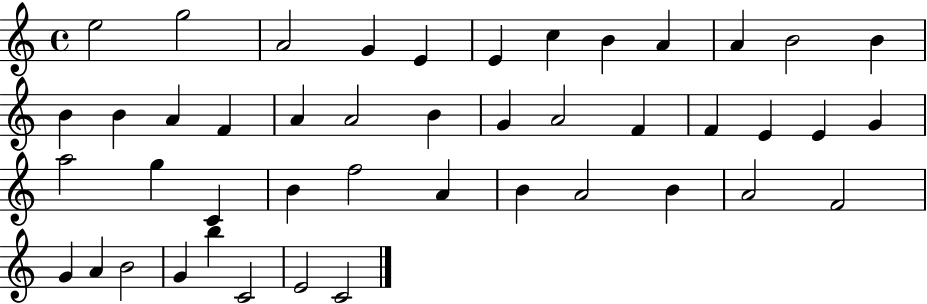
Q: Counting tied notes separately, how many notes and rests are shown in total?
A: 45